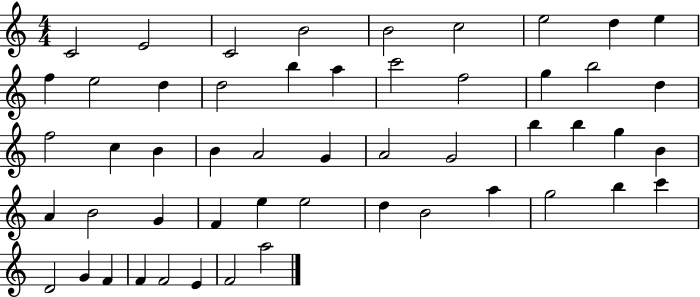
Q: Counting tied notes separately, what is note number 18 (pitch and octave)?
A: G5